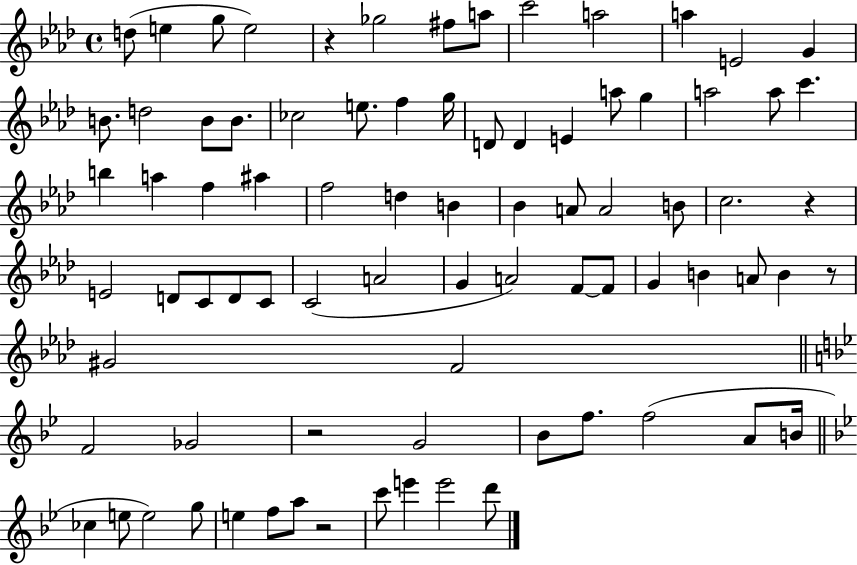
D5/e E5/q G5/e E5/h R/q Gb5/h F#5/e A5/e C6/h A5/h A5/q E4/h G4/q B4/e. D5/h B4/e B4/e. Cb5/h E5/e. F5/q G5/s D4/e D4/q E4/q A5/e G5/q A5/h A5/e C6/q. B5/q A5/q F5/q A#5/q F5/h D5/q B4/q Bb4/q A4/e A4/h B4/e C5/h. R/q E4/h D4/e C4/e D4/e C4/e C4/h A4/h G4/q A4/h F4/e F4/e G4/q B4/q A4/e B4/q R/e G#4/h F4/h F4/h Gb4/h R/h G4/h Bb4/e F5/e. F5/h A4/e B4/s Cb5/q E5/e E5/h G5/e E5/q F5/e A5/e R/h C6/e E6/q E6/h D6/e